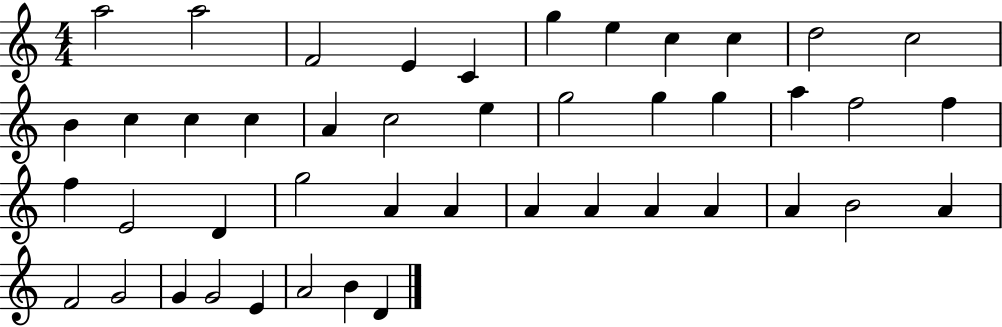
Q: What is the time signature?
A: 4/4